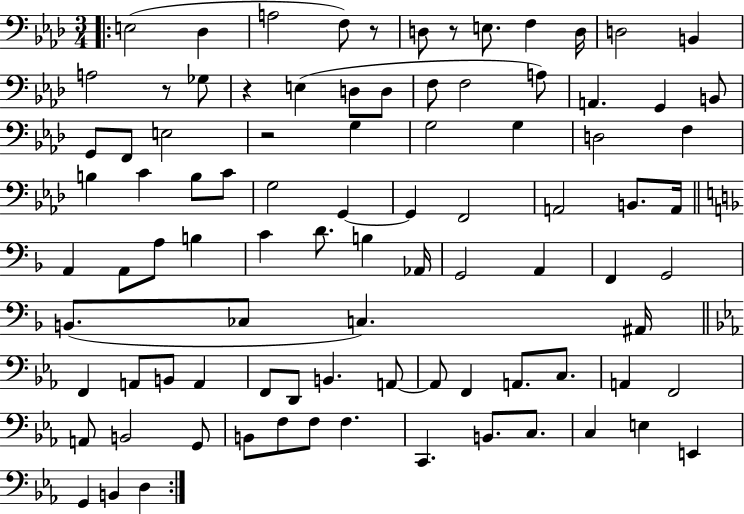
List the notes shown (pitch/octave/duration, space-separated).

E3/h Db3/q A3/h F3/e R/e D3/e R/e E3/e. F3/q D3/s D3/h B2/q A3/h R/e Gb3/e R/q E3/q D3/e D3/e F3/e F3/h A3/e A2/q. G2/q B2/e G2/e F2/e E3/h R/h G3/q G3/h G3/q D3/h F3/q B3/q C4/q B3/e C4/e G3/h G2/q G2/q F2/h A2/h B2/e. A2/s A2/q A2/e A3/e B3/q C4/q D4/e. B3/q Ab2/s G2/h A2/q F2/q G2/h B2/e. Cb3/e C3/q. A#2/s F2/q A2/e B2/e A2/q F2/e D2/e B2/q. A2/e A2/e F2/q A2/e. C3/e. A2/q F2/h A2/e B2/h G2/e B2/e F3/e F3/e F3/q. C2/q. B2/e. C3/e. C3/q E3/q E2/q G2/q B2/q D3/q